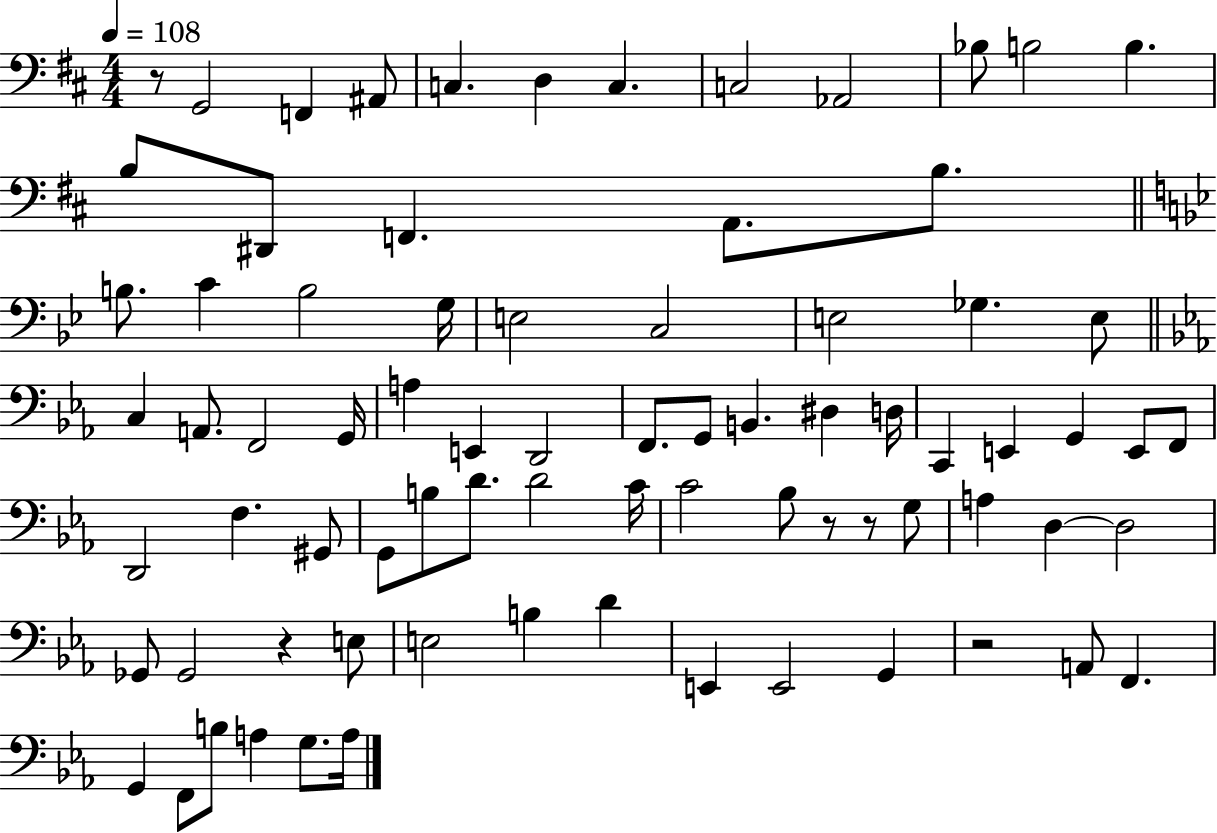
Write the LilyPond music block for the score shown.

{
  \clef bass
  \numericTimeSignature
  \time 4/4
  \key d \major
  \tempo 4 = 108
  r8 g,2 f,4 ais,8 | c4. d4 c4. | c2 aes,2 | bes8 b2 b4. | \break b8 dis,8 f,4. a,8. b8. | \bar "||" \break \key bes \major b8. c'4 b2 g16 | e2 c2 | e2 ges4. e8 | \bar "||" \break \key ees \major c4 a,8. f,2 g,16 | a4 e,4 d,2 | f,8. g,8 b,4. dis4 d16 | c,4 e,4 g,4 e,8 f,8 | \break d,2 f4. gis,8 | g,8 b8 d'8. d'2 c'16 | c'2 bes8 r8 r8 g8 | a4 d4~ d2 | \break ges,8 ges,2 r4 e8 | e2 b4 d'4 | e,4 e,2 g,4 | r2 a,8 f,4. | \break g,4 f,8 b8 a4 g8. a16 | \bar "|."
}